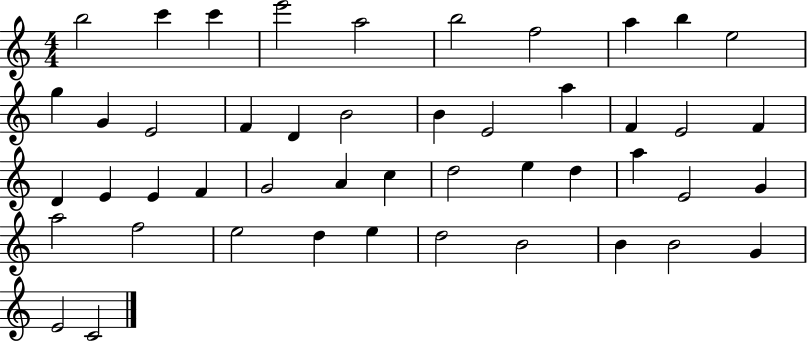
{
  \clef treble
  \numericTimeSignature
  \time 4/4
  \key c \major
  b''2 c'''4 c'''4 | e'''2 a''2 | b''2 f''2 | a''4 b''4 e''2 | \break g''4 g'4 e'2 | f'4 d'4 b'2 | b'4 e'2 a''4 | f'4 e'2 f'4 | \break d'4 e'4 e'4 f'4 | g'2 a'4 c''4 | d''2 e''4 d''4 | a''4 e'2 g'4 | \break a''2 f''2 | e''2 d''4 e''4 | d''2 b'2 | b'4 b'2 g'4 | \break e'2 c'2 | \bar "|."
}